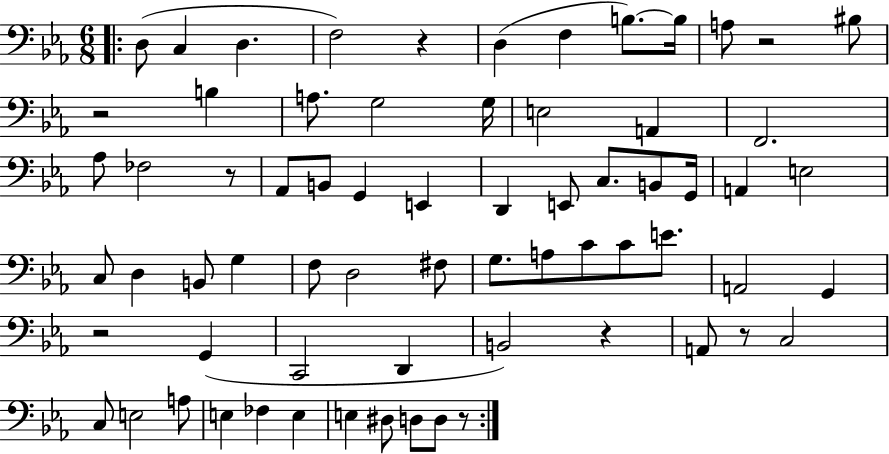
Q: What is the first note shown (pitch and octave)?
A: D3